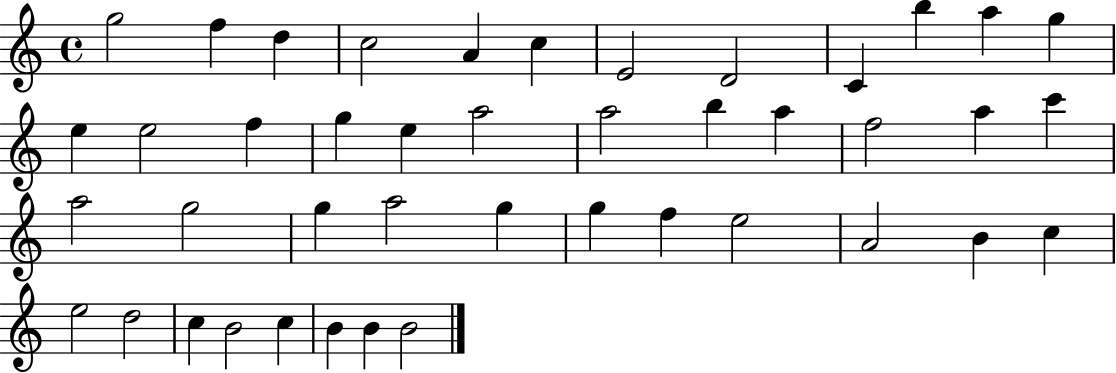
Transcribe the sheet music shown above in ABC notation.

X:1
T:
M:C
L:1/8
K:C
g4 f2 d2 | c4 A2 c2 | E4 D4 | C2 b2 a2 g2 |
e2 e4 f2 | g2 e2 a4 | a4 b2 a2 | f4 a2 c'2 |
a4 g4 | g2 a4 g2 | g2 f2 e4 | A4 B2 c2 |
e4 d4 | c2 B4 c2 | B2 B2 B4 |]